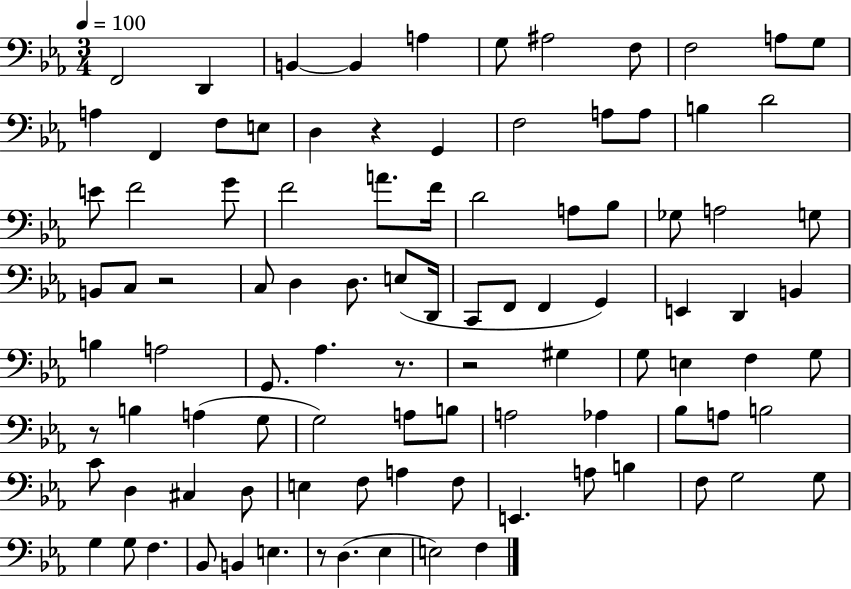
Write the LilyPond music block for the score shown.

{
  \clef bass
  \numericTimeSignature
  \time 3/4
  \key ees \major
  \tempo 4 = 100
  f,2 d,4 | b,4~ b,4 a4 | g8 ais2 f8 | f2 a8 g8 | \break a4 f,4 f8 e8 | d4 r4 g,4 | f2 a8 a8 | b4 d'2 | \break e'8 f'2 g'8 | f'2 a'8. f'16 | d'2 a8 bes8 | ges8 a2 g8 | \break b,8 c8 r2 | c8 d4 d8. e8( d,16 | c,8 f,8 f,4 g,4) | e,4 d,4 b,4 | \break b4 a2 | g,8. aes4. r8. | r2 gis4 | g8 e4 f4 g8 | \break r8 b4 a4( g8 | g2) a8 b8 | a2 aes4 | bes8 a8 b2 | \break c'8 d4 cis4 d8 | e4 f8 a4 f8 | e,4. a8 b4 | f8 g2 g8 | \break g4 g8 f4. | bes,8 b,4 e4. | r8 d4.( ees4 | e2) f4 | \break \bar "|."
}